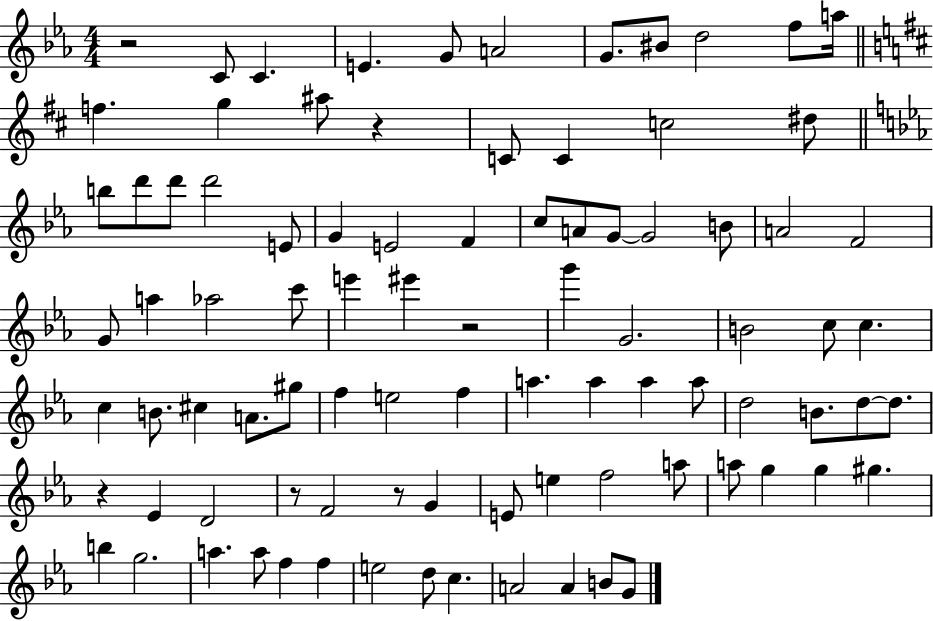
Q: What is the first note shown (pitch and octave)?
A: C4